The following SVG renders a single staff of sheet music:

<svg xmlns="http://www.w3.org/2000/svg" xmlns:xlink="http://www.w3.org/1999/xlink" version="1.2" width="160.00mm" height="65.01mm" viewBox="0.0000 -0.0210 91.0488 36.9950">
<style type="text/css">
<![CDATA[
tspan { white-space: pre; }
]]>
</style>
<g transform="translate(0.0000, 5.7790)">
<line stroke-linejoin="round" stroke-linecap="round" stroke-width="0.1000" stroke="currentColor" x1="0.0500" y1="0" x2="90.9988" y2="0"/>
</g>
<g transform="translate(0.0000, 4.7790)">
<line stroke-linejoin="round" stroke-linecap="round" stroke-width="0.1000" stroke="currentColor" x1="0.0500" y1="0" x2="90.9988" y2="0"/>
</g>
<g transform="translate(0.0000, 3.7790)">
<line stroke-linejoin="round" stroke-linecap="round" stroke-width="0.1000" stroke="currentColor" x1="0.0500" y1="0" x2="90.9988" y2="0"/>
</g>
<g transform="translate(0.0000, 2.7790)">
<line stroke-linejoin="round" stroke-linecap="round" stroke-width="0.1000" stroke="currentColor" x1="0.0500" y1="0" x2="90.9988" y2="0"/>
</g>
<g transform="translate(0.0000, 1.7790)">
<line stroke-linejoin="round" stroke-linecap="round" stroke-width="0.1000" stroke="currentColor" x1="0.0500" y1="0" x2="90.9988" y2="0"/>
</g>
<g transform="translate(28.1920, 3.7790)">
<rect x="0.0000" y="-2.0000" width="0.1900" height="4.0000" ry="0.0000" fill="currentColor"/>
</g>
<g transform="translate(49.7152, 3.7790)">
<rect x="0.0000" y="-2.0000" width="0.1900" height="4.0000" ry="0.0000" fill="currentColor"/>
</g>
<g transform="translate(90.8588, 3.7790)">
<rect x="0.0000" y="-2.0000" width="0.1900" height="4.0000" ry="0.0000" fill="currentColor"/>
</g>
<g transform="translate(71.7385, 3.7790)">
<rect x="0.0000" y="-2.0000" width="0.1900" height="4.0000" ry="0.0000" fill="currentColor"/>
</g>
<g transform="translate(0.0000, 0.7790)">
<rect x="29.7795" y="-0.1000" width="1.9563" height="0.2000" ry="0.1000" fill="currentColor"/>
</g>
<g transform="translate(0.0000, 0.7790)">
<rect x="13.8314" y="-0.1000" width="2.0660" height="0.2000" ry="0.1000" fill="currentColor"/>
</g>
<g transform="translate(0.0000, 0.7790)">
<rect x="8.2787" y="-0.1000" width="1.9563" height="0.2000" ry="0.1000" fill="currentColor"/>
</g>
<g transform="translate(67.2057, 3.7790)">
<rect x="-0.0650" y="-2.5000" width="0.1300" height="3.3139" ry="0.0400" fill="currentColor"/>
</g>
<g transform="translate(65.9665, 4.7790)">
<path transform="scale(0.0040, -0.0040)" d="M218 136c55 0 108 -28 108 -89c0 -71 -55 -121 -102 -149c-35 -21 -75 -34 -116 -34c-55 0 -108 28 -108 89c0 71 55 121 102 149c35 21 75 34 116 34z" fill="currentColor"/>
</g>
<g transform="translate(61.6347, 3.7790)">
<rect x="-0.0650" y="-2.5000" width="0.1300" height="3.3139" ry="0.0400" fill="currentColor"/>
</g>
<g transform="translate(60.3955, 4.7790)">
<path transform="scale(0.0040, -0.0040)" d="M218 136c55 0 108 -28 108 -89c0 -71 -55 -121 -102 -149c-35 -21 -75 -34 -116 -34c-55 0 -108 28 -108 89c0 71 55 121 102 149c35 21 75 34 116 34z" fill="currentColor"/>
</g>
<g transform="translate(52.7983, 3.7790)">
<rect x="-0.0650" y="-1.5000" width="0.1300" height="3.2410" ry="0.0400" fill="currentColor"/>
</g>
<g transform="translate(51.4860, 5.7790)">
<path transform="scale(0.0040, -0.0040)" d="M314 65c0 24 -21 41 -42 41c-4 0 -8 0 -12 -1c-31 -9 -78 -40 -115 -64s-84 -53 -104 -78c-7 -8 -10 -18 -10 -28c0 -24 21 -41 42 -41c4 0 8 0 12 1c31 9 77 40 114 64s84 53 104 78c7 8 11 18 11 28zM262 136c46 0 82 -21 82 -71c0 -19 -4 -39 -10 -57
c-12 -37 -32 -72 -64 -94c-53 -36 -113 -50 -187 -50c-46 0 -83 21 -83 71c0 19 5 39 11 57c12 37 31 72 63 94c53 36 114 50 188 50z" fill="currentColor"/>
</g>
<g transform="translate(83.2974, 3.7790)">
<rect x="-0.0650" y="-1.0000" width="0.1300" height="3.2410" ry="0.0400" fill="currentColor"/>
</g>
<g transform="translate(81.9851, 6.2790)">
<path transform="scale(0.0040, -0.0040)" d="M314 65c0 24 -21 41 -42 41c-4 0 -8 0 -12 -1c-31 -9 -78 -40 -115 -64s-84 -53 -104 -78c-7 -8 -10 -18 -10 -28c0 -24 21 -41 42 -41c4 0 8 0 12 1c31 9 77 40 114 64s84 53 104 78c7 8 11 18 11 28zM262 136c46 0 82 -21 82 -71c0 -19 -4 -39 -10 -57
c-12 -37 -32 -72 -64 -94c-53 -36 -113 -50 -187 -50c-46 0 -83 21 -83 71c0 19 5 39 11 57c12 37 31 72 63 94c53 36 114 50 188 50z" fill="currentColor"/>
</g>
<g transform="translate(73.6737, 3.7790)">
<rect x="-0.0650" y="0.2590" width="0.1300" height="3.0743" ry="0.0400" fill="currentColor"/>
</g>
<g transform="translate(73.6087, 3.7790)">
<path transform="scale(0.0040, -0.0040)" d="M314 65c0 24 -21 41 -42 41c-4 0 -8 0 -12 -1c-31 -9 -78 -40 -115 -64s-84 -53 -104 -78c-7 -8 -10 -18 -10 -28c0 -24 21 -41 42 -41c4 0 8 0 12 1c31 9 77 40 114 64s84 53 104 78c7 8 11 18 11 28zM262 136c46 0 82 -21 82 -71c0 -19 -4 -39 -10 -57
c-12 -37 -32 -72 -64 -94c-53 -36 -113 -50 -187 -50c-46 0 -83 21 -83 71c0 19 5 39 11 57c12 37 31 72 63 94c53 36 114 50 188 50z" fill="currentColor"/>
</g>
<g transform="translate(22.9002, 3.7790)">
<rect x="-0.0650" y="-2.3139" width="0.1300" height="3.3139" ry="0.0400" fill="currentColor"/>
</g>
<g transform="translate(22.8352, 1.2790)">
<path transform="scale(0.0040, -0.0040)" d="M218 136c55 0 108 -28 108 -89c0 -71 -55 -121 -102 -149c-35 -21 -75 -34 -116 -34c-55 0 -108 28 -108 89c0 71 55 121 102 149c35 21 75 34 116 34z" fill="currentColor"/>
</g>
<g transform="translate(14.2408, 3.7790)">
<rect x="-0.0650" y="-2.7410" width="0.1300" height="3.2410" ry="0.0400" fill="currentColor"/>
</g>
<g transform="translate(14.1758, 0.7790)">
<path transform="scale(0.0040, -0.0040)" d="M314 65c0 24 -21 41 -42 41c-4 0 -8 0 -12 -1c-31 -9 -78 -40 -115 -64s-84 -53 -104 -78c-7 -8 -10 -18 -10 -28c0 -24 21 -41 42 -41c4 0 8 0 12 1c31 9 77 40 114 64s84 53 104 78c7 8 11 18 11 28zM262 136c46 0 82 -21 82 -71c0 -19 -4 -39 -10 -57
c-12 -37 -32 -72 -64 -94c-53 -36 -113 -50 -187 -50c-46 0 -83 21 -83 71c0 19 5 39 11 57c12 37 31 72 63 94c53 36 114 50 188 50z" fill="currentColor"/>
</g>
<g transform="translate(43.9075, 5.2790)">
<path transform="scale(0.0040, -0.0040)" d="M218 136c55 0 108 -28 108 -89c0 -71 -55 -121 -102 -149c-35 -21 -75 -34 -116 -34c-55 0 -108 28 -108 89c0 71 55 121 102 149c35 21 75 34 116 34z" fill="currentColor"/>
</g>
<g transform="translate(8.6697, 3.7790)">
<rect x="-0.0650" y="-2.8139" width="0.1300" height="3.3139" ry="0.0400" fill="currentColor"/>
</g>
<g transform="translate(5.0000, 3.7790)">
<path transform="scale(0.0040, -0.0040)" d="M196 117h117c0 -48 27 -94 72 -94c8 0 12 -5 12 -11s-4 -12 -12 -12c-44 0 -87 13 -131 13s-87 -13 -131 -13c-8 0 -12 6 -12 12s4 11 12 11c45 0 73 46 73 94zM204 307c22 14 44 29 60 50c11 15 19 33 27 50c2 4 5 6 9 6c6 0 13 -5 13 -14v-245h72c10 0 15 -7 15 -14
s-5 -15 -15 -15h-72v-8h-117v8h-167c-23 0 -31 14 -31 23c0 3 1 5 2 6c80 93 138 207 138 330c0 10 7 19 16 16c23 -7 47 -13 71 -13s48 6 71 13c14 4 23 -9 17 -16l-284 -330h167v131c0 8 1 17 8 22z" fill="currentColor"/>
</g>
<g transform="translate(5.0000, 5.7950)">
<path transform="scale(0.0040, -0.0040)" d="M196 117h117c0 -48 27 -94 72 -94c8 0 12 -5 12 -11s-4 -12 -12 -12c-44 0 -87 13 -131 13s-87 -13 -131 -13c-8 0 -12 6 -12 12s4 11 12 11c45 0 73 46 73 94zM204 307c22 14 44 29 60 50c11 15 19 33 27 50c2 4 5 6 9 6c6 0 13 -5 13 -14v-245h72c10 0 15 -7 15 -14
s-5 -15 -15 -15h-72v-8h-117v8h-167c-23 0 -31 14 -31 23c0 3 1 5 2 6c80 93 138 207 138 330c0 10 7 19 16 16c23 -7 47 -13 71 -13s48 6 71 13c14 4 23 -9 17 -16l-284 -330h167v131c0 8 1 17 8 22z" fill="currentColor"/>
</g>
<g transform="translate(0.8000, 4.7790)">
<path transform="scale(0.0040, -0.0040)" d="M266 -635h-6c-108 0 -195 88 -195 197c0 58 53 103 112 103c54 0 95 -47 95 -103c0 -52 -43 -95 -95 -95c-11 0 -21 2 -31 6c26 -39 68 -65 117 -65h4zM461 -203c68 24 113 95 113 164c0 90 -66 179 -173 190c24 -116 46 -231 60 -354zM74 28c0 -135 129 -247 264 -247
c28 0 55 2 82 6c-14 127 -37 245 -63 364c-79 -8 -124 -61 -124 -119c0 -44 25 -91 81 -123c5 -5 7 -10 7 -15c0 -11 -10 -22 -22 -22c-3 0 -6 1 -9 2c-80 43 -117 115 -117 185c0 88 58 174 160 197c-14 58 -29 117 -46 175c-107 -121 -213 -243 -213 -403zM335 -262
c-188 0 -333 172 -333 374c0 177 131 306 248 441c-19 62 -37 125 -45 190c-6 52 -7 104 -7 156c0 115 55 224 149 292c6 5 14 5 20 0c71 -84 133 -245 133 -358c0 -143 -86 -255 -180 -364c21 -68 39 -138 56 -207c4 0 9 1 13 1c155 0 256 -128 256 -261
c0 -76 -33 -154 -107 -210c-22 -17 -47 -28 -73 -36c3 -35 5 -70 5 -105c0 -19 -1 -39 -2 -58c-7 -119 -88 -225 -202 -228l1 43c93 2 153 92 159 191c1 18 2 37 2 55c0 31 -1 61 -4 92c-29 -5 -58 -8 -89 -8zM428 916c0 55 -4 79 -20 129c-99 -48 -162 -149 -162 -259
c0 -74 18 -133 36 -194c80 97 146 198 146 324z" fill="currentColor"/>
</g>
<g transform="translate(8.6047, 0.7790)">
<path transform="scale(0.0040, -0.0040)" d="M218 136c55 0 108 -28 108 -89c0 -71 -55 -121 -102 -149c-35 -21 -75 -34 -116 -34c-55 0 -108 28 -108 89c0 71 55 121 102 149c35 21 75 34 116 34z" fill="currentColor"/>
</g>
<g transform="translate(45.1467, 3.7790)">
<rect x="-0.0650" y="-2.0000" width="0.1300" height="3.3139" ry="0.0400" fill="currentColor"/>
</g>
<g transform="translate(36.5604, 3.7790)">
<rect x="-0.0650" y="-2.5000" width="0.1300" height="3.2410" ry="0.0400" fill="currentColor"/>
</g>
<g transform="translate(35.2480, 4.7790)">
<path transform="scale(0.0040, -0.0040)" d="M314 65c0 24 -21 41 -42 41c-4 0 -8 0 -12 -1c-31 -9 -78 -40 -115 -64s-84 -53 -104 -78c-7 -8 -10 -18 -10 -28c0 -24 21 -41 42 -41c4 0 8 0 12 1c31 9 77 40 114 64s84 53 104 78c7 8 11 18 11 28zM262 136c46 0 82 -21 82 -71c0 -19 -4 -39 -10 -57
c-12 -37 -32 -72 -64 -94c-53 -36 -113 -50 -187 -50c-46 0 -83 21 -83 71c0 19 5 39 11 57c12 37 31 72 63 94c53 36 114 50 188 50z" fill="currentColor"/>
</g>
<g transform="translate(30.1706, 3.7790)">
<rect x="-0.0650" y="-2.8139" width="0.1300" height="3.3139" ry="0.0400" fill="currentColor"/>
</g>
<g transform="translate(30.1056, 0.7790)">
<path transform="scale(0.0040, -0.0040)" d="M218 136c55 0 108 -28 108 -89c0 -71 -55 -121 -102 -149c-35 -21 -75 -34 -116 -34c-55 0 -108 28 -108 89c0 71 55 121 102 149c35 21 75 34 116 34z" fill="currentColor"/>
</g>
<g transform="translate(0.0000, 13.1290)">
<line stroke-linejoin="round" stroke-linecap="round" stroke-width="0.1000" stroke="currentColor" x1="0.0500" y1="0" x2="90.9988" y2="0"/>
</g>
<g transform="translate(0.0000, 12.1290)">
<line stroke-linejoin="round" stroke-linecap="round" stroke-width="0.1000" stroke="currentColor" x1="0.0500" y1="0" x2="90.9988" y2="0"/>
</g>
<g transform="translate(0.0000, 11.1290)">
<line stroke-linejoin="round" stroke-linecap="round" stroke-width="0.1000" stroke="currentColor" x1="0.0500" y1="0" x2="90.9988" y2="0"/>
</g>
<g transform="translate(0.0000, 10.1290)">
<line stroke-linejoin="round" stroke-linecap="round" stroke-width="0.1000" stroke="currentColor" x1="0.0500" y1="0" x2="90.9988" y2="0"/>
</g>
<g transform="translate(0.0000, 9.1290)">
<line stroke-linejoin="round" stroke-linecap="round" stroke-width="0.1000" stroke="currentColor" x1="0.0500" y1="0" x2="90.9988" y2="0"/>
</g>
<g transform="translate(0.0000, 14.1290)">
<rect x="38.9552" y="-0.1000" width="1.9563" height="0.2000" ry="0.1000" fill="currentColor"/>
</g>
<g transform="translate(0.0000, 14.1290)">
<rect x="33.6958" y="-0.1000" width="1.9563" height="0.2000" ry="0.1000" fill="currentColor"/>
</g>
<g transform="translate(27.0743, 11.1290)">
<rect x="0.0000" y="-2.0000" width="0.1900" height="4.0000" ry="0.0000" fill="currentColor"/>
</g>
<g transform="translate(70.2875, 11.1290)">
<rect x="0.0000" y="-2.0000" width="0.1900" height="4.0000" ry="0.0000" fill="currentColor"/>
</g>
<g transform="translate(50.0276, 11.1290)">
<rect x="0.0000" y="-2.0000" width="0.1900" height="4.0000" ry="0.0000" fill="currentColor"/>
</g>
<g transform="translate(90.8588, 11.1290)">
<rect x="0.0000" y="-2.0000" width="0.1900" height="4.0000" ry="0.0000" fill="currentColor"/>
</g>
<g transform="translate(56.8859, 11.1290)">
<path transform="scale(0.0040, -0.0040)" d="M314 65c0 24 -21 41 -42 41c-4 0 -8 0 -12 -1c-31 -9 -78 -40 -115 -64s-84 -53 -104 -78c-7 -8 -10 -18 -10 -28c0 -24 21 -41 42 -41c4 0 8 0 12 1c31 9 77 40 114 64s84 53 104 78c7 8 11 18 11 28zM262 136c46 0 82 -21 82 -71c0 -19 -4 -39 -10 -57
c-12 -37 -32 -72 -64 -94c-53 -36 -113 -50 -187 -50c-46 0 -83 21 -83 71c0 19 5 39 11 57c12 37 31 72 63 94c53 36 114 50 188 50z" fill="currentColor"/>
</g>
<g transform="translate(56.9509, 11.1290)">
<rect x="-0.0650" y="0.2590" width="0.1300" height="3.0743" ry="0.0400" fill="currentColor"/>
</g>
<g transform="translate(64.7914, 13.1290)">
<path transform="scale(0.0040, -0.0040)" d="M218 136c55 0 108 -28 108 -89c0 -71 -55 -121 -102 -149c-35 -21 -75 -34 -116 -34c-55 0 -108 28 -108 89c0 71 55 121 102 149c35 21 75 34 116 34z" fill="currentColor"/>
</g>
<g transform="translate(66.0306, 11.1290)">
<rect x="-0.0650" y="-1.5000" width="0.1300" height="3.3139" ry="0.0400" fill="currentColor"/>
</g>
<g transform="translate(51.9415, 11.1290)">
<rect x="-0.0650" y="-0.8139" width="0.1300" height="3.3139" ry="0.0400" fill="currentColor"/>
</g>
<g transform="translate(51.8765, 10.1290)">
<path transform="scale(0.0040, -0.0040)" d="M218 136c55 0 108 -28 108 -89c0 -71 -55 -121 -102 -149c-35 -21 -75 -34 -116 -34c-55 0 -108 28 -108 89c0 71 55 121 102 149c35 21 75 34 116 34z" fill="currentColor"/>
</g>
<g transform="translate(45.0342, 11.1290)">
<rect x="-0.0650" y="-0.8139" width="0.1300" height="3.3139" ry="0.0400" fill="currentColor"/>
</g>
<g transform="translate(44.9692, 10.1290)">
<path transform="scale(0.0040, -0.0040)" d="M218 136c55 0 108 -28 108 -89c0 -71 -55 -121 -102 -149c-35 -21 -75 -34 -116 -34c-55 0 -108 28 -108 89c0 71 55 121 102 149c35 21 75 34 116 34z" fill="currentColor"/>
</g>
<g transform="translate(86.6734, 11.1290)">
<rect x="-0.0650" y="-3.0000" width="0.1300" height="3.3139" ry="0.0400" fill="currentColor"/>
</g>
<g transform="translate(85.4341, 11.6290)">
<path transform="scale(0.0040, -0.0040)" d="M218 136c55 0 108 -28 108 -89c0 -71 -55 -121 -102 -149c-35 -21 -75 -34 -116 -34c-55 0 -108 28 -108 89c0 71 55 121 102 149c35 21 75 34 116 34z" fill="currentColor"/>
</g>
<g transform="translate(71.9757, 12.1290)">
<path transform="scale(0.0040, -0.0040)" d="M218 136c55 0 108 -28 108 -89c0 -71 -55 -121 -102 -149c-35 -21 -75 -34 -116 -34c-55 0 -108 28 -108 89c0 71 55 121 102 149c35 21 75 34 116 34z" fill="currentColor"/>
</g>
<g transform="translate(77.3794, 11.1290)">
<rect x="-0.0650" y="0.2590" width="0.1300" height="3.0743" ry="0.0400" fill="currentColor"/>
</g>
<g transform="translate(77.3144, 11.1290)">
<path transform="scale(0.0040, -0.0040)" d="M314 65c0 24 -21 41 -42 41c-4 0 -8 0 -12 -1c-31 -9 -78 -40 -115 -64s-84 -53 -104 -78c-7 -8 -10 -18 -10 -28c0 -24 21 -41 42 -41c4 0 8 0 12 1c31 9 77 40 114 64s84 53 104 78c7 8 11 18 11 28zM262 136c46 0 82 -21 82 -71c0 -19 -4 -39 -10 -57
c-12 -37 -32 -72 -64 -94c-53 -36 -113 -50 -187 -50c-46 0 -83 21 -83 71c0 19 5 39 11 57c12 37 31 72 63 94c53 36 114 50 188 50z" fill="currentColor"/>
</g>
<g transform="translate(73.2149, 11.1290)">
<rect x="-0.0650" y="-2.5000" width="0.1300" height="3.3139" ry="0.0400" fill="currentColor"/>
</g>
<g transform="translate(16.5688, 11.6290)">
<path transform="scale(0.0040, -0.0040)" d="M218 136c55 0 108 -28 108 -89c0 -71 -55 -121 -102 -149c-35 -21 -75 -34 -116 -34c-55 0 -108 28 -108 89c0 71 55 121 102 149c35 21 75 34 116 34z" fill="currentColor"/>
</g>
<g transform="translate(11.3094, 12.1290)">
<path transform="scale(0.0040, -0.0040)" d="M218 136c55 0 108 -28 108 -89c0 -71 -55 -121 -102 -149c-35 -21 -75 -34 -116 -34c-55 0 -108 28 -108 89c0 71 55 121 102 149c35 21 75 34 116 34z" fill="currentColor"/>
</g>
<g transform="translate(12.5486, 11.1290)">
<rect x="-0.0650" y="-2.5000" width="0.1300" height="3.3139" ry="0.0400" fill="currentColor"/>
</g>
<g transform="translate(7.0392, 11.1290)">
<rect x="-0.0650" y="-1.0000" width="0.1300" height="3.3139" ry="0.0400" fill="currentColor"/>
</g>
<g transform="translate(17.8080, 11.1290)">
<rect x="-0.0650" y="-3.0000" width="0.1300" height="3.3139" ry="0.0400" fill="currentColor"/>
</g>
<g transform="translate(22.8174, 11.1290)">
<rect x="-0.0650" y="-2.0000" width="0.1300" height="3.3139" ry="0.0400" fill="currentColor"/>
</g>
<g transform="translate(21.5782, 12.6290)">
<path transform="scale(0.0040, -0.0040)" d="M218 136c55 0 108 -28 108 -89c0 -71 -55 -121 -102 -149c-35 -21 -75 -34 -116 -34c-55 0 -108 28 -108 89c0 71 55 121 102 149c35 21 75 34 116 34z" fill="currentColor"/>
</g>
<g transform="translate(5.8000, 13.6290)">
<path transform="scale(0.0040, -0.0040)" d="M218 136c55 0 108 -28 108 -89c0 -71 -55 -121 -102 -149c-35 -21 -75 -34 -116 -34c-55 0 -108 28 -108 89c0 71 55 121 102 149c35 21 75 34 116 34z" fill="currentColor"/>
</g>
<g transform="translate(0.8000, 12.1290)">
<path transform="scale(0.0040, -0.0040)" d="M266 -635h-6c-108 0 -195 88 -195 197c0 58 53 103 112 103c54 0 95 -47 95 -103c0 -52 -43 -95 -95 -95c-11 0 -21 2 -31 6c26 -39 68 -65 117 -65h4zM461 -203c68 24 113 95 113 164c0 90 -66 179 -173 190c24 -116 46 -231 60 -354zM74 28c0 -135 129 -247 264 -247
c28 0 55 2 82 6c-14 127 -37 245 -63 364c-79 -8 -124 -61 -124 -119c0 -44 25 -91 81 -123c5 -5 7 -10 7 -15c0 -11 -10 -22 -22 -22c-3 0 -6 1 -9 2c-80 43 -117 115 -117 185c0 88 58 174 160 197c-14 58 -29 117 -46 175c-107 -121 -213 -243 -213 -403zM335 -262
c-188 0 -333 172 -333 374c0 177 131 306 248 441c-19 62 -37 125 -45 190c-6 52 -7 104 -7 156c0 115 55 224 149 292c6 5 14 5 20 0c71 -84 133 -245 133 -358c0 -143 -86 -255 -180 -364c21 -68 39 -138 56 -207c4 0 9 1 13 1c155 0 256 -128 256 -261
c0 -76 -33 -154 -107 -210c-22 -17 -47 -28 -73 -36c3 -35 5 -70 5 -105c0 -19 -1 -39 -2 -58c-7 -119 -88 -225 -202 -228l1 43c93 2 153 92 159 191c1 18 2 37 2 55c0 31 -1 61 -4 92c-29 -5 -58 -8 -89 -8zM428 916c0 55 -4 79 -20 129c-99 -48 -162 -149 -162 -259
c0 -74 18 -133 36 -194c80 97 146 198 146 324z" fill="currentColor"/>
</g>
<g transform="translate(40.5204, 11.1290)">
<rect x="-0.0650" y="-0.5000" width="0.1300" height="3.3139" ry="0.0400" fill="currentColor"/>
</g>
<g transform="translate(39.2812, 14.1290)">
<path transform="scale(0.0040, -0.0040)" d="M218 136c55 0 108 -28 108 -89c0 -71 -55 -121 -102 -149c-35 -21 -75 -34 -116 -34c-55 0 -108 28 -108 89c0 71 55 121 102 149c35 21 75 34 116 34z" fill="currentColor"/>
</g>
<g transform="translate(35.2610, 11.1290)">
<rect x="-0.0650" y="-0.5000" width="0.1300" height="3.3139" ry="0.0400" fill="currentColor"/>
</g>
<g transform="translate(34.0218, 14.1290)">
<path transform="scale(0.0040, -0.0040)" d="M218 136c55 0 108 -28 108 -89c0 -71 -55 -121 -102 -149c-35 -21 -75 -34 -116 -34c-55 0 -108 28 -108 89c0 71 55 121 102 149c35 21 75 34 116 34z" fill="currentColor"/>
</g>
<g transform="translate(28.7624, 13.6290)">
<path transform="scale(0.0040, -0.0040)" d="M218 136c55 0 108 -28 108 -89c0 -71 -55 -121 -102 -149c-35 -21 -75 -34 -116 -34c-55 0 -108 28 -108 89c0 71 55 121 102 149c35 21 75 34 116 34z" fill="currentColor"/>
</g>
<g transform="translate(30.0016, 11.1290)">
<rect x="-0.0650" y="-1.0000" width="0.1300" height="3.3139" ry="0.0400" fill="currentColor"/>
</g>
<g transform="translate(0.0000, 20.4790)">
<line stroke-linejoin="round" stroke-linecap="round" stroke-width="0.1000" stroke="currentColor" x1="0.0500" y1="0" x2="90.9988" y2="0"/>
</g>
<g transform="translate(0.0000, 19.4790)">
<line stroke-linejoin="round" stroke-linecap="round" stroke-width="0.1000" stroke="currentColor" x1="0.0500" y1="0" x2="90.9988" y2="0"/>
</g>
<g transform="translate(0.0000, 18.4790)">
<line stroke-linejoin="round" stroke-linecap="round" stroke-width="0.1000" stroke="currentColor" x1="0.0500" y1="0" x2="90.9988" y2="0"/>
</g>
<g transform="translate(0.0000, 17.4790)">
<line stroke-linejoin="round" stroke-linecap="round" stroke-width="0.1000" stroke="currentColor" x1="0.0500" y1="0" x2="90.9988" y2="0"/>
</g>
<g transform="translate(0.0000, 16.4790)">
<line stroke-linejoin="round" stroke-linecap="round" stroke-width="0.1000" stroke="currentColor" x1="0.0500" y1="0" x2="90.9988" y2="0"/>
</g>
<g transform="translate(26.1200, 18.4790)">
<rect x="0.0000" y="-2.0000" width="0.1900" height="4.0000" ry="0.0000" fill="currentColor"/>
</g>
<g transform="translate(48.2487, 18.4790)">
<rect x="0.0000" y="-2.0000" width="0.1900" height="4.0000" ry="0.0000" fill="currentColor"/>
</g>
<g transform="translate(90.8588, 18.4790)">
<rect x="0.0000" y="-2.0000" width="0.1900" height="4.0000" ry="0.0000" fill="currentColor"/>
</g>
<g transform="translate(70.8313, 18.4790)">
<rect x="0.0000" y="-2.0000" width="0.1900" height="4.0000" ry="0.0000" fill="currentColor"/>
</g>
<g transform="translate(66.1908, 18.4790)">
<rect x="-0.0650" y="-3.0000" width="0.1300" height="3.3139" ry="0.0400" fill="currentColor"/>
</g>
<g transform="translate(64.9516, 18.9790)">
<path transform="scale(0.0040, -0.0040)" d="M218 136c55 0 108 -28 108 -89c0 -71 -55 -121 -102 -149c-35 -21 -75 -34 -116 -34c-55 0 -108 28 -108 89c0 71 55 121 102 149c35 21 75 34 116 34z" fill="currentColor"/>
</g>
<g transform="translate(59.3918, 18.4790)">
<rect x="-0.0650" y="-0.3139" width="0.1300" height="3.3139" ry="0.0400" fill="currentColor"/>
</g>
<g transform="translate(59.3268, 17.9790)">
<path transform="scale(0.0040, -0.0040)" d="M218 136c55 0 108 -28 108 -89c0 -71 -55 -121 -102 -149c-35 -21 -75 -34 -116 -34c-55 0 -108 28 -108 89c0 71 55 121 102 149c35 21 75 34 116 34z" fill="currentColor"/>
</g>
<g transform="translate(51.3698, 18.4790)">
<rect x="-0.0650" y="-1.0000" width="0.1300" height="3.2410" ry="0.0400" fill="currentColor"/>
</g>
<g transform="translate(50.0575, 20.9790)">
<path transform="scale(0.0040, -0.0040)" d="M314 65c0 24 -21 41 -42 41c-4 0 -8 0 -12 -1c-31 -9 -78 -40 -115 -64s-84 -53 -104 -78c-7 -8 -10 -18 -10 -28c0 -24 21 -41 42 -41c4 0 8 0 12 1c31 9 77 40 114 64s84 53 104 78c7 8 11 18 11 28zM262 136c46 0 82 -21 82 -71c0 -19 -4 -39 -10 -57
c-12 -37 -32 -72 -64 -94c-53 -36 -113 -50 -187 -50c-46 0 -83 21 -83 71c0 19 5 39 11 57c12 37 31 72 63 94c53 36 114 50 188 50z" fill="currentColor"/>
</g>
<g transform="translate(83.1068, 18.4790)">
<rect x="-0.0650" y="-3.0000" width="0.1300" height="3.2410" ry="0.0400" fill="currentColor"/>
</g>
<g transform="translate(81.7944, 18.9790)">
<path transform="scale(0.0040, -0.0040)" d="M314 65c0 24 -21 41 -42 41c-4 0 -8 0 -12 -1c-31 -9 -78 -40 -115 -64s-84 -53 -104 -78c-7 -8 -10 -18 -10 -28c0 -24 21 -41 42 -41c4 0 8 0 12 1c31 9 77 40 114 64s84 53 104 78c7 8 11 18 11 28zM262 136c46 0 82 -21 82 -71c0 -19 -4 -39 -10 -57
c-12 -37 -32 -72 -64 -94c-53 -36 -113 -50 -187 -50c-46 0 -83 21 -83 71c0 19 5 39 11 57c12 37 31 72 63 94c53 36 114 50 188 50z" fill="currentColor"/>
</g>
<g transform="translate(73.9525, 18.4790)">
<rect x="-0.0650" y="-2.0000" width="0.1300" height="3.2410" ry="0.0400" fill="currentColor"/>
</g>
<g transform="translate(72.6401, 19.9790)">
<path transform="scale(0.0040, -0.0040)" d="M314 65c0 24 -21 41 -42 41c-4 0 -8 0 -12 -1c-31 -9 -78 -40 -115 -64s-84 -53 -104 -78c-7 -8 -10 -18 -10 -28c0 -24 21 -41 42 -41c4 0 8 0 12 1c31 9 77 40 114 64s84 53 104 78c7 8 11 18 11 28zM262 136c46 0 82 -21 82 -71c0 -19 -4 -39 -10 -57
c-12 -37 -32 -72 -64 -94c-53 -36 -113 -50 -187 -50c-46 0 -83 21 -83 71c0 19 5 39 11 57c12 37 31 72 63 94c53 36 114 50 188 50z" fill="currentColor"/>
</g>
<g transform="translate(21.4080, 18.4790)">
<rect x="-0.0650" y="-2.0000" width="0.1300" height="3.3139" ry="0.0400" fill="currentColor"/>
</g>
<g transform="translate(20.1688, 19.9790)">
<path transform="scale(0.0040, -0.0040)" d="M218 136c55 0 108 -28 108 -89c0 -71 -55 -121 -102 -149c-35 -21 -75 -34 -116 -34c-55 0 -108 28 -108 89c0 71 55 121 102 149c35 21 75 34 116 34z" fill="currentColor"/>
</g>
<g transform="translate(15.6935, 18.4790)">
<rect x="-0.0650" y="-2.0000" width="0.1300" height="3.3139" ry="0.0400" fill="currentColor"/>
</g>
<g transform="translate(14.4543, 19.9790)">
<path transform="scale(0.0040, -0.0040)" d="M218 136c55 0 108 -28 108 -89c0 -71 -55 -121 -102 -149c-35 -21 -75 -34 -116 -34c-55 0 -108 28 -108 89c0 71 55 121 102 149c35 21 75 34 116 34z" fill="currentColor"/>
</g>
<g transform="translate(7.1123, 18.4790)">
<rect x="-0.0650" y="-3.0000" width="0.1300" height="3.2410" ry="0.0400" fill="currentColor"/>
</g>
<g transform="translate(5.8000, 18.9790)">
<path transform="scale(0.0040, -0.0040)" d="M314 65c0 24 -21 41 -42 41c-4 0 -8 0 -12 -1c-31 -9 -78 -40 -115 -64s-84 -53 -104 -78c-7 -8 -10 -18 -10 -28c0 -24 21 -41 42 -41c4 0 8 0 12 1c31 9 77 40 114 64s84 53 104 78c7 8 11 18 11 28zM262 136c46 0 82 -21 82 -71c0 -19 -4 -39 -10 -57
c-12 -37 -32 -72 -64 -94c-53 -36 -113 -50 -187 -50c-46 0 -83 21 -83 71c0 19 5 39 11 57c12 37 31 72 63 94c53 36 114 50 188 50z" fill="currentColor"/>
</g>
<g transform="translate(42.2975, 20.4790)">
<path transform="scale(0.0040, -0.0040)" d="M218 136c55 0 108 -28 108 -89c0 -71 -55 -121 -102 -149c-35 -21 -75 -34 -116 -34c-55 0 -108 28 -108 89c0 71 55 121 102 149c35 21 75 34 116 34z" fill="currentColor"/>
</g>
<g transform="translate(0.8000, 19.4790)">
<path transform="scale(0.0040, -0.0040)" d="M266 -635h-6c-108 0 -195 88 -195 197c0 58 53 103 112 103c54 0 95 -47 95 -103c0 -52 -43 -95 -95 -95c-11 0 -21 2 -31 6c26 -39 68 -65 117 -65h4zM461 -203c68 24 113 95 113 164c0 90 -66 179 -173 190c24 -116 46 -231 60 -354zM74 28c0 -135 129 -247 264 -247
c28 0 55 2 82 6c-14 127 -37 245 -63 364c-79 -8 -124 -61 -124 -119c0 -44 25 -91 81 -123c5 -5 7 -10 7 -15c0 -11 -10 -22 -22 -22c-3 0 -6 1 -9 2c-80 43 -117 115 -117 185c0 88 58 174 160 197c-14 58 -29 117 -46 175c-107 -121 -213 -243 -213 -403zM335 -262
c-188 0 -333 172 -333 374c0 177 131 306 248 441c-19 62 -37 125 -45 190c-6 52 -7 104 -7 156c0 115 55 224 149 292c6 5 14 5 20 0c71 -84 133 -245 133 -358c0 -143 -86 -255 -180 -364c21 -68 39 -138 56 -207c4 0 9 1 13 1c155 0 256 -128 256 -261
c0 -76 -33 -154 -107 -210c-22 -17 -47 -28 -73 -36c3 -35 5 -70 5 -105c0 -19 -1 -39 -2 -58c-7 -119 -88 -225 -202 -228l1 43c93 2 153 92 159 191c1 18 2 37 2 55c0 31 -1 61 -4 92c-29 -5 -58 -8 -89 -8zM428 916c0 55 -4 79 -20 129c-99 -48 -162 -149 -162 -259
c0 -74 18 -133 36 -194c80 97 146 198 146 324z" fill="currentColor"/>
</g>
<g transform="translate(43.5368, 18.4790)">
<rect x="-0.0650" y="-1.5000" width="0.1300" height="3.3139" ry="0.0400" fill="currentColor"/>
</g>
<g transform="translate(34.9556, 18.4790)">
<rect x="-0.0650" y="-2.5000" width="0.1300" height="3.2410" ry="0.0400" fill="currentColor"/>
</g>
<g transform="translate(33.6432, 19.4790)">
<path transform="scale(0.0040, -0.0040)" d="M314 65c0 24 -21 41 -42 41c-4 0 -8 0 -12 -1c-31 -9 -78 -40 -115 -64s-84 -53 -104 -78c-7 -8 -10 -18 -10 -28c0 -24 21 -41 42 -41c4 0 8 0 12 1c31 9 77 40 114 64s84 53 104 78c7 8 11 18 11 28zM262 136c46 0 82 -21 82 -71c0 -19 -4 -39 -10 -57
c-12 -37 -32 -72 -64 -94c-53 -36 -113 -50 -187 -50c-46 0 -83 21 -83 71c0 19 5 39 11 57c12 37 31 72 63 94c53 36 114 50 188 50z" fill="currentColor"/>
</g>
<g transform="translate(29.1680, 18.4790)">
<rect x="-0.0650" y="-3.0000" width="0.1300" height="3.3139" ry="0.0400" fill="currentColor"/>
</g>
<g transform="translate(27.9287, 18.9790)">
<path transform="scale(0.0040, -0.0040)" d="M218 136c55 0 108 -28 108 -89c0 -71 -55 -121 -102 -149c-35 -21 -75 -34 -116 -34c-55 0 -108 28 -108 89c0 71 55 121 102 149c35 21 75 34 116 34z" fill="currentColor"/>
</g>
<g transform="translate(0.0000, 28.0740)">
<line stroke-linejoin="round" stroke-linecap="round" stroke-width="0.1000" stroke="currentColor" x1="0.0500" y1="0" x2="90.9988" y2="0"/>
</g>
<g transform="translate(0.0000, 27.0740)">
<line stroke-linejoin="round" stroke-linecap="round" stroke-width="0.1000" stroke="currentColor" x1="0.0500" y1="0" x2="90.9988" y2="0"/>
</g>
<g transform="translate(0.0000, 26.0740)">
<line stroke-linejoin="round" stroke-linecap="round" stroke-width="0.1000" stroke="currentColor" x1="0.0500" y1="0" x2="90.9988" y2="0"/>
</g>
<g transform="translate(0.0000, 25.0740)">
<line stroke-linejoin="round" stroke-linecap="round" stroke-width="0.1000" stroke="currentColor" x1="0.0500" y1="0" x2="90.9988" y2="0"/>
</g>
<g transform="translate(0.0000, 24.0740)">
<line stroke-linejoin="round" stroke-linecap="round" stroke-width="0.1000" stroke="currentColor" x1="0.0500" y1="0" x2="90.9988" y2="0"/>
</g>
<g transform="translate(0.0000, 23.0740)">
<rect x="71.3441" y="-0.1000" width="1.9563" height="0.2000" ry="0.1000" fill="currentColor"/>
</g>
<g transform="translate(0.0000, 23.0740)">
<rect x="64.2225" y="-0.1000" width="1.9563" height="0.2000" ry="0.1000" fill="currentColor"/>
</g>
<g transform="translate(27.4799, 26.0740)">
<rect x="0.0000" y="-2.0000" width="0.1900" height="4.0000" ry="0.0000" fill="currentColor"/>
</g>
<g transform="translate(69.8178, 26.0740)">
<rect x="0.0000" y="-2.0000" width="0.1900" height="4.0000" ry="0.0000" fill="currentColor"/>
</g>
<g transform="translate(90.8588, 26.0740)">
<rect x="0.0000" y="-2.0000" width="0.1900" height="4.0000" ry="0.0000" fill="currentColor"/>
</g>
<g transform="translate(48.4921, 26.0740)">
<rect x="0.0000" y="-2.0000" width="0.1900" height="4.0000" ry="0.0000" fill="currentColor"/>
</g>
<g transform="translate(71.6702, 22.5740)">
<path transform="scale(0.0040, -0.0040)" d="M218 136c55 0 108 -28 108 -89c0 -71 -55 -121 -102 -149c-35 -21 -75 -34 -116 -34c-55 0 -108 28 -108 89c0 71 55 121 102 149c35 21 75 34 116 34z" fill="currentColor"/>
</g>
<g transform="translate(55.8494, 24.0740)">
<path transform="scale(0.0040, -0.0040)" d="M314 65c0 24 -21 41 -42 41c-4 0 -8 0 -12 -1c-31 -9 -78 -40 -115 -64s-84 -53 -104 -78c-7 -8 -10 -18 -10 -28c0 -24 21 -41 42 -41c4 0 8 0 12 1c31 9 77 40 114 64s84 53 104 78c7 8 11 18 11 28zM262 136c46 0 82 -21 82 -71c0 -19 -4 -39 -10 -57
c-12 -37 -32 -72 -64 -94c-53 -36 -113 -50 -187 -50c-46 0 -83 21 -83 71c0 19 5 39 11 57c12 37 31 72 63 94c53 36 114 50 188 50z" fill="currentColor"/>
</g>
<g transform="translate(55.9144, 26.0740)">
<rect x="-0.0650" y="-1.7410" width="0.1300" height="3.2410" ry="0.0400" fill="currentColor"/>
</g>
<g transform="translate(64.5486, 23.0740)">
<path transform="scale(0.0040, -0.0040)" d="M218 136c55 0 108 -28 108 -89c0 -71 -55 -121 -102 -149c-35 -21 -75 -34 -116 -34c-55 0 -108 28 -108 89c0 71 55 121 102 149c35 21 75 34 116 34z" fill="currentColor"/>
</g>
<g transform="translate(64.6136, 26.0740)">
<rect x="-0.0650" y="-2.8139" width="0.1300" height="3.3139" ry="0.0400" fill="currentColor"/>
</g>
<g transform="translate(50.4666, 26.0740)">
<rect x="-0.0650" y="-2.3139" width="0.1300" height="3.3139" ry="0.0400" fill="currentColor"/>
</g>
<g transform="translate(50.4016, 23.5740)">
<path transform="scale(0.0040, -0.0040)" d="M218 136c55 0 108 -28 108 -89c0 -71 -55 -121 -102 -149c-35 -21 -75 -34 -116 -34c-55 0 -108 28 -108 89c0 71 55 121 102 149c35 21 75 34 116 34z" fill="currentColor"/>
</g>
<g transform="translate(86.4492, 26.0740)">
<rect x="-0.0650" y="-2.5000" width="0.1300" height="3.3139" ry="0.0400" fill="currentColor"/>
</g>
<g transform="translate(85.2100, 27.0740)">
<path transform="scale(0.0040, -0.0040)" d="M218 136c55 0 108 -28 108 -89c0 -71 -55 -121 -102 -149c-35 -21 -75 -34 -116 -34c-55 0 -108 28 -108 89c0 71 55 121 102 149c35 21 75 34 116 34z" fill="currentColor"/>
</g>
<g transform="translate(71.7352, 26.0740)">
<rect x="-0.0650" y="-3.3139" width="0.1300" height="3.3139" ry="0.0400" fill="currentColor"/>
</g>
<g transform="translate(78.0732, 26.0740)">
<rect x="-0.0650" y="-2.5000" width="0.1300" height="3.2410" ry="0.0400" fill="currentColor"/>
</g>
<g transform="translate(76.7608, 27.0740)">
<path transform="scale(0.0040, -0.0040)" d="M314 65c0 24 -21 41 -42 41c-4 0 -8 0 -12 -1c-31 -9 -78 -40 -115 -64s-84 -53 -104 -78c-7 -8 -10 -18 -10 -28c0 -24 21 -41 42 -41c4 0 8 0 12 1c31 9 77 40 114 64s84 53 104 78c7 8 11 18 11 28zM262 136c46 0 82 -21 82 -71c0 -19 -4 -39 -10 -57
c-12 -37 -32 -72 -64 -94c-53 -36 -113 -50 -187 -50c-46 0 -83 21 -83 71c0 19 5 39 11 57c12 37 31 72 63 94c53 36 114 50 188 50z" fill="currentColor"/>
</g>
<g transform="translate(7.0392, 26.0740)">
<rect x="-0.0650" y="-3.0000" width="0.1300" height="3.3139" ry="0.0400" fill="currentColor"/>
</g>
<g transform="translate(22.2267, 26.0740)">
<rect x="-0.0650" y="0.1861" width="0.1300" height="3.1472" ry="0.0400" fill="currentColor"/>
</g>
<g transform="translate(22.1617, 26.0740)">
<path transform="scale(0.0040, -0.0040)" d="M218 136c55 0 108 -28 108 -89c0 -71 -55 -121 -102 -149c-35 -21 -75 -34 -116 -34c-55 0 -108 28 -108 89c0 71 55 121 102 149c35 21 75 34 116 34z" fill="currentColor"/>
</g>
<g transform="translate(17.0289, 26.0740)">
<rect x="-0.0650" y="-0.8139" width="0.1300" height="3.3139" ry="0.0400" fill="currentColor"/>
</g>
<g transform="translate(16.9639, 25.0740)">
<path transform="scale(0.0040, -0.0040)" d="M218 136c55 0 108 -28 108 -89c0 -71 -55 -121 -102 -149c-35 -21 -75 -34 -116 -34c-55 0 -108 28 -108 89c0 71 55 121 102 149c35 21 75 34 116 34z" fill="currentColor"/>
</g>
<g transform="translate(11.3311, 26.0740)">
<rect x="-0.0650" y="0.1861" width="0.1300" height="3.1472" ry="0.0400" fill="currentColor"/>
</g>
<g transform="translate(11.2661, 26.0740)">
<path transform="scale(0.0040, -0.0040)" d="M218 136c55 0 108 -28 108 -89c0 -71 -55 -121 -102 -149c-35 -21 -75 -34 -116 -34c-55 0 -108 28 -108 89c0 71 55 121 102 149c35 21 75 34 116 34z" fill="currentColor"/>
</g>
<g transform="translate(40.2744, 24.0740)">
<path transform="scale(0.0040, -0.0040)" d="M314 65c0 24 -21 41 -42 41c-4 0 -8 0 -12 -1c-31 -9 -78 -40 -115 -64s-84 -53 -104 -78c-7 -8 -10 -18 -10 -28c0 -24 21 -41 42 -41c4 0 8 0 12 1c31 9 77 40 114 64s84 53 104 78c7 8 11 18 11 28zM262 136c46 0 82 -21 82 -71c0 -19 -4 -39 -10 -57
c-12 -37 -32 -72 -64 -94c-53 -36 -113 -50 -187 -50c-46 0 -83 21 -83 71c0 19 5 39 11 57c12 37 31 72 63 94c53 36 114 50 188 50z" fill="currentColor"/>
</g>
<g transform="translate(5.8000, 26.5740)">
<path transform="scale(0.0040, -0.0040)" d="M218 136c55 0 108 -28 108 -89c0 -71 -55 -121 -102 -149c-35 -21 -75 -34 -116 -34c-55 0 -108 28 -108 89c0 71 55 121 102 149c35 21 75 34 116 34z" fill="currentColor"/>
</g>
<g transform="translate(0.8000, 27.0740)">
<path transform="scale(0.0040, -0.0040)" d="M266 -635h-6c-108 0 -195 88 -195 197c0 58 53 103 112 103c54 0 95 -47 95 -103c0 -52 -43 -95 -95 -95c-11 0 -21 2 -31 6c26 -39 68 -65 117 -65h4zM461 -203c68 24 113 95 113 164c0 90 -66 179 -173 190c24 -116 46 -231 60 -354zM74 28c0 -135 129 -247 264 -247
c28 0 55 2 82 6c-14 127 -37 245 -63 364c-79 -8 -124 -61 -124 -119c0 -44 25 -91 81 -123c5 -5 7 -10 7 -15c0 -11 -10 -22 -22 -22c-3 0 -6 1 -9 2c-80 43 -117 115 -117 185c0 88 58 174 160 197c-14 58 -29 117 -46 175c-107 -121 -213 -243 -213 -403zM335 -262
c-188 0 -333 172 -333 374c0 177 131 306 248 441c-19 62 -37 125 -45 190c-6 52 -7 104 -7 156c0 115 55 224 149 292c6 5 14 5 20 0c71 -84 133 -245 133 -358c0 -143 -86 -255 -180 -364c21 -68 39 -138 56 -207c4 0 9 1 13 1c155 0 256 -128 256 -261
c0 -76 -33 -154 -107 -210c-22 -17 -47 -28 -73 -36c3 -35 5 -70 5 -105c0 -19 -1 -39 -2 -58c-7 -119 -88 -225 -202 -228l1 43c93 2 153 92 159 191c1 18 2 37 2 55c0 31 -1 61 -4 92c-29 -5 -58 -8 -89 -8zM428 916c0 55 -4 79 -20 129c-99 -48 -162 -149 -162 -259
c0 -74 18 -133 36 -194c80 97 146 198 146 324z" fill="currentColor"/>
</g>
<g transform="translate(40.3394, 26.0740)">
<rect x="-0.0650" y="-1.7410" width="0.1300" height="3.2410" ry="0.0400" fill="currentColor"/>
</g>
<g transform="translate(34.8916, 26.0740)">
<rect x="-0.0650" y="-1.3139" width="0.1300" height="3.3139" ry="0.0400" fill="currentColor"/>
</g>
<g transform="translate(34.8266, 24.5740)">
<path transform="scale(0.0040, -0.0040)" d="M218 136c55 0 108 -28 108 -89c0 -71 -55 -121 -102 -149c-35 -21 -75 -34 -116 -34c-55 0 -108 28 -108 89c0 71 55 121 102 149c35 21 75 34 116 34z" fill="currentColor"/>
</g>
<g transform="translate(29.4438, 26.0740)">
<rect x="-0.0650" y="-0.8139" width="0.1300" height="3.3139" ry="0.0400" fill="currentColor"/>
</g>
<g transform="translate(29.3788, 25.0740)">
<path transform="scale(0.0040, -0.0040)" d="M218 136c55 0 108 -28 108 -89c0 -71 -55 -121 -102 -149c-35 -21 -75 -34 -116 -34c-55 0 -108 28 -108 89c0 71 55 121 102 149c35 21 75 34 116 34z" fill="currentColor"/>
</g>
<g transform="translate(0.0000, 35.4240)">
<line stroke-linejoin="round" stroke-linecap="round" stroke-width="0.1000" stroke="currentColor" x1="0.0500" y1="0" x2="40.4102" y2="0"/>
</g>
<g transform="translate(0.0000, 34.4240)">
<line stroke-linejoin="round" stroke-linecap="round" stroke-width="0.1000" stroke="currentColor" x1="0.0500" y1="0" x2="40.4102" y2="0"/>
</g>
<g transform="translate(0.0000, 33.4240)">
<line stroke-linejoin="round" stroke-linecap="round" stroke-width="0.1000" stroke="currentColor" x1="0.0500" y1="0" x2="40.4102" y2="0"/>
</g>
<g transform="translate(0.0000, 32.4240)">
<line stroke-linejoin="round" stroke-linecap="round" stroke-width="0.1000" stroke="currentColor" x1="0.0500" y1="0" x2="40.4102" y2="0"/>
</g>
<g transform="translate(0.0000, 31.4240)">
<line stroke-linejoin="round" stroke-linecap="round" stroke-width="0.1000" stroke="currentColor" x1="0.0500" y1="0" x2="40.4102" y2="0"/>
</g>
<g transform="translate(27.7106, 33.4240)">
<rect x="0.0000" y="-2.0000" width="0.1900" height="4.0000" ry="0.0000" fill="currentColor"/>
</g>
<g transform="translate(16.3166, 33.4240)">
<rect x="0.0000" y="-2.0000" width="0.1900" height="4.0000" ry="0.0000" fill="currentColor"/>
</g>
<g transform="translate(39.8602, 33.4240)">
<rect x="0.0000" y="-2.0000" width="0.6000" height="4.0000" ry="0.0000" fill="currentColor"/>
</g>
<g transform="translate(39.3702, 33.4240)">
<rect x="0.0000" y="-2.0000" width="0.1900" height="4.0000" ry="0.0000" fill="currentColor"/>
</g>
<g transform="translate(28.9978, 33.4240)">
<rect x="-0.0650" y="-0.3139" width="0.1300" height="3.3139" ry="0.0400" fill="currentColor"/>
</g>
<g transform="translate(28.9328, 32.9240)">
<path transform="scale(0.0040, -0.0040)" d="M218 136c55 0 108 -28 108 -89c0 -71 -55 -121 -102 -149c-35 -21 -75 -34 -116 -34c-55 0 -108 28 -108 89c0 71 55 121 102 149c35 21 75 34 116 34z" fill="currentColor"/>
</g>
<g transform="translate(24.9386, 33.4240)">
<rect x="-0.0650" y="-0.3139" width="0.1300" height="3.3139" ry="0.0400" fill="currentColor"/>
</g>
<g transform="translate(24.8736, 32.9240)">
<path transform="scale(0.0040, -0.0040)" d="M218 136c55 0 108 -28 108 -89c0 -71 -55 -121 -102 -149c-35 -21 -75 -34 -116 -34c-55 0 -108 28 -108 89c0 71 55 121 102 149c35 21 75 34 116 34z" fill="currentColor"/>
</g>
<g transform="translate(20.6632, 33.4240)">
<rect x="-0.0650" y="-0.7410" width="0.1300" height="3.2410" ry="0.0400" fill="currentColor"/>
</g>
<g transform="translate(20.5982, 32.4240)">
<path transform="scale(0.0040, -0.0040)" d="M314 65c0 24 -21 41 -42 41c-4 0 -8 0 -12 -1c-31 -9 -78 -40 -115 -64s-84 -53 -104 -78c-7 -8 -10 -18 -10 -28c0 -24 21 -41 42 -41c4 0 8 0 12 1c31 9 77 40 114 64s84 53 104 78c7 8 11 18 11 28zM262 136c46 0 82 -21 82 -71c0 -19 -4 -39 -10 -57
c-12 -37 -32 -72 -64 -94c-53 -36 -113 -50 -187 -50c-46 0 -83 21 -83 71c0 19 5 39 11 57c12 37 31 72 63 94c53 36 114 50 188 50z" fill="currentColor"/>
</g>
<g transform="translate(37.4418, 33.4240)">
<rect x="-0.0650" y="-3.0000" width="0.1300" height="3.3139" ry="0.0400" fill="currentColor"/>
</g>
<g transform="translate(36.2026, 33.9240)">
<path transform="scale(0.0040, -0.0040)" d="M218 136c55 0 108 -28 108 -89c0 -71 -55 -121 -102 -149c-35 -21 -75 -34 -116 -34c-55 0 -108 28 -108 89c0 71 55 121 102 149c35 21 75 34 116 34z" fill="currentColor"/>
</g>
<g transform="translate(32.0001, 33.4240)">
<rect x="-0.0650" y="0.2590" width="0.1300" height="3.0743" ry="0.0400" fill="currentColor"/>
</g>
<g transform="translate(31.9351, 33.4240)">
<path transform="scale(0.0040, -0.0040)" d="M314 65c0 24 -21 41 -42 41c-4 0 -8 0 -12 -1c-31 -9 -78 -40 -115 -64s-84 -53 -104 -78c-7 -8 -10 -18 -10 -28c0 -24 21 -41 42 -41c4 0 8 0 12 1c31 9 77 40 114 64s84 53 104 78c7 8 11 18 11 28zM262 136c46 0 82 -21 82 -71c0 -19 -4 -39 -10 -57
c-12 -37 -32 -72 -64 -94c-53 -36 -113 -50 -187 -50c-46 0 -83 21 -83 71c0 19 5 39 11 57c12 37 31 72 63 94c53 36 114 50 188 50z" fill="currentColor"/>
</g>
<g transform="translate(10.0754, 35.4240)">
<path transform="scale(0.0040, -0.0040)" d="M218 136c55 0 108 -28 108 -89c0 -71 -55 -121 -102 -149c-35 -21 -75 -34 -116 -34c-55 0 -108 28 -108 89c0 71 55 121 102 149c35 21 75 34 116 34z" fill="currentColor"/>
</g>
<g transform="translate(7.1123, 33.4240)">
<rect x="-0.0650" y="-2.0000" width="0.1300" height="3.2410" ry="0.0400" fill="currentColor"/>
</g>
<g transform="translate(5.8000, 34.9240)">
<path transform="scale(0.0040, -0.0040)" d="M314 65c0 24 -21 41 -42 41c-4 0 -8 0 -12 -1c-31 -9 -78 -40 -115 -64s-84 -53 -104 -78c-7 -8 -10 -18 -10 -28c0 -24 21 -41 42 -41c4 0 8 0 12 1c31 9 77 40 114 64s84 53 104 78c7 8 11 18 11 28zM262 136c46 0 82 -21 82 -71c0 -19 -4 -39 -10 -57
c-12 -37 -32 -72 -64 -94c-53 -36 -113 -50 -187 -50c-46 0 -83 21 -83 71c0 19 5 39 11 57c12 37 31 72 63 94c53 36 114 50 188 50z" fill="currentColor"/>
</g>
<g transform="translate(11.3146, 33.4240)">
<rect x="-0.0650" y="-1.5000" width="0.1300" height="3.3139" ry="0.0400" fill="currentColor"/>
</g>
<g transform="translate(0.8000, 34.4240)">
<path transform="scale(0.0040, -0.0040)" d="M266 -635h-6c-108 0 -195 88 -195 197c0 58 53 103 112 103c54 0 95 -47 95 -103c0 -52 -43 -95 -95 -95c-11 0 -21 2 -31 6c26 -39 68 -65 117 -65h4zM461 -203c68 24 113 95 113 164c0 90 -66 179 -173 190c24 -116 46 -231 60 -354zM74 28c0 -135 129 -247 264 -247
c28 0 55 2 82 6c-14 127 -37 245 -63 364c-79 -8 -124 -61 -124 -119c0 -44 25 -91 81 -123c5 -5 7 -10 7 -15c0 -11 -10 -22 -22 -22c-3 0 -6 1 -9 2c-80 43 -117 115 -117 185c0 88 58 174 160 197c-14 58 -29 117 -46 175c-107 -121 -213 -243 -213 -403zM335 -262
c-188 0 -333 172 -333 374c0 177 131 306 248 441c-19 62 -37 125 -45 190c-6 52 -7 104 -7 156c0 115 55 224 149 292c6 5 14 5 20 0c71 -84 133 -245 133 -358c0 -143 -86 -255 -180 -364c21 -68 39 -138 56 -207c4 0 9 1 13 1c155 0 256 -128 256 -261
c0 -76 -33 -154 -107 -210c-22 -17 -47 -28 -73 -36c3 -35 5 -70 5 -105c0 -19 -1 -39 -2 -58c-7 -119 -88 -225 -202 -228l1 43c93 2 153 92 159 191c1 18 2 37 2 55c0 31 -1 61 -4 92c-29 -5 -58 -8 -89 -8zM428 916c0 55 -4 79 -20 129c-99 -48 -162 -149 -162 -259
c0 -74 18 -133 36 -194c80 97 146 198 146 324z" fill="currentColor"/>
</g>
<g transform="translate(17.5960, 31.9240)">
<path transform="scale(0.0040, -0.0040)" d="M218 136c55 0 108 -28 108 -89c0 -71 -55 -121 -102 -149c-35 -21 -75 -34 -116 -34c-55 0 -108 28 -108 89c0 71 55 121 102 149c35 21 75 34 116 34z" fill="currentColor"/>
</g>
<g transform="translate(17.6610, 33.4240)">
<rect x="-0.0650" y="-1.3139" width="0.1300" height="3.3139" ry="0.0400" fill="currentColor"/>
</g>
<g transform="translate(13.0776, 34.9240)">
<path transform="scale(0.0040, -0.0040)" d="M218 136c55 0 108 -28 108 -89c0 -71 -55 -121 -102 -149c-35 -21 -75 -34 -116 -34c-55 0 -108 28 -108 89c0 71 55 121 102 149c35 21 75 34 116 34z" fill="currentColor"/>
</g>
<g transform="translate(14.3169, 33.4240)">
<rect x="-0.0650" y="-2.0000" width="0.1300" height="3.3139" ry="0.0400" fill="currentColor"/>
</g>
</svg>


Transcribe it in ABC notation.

X:1
T:
M:4/4
L:1/8
K:C
a2 a4 g2 | a2 G4 F2 | E4 G2 G2 | B4 D4 |
D2 G2 A2 F2 | D2 C2 C2 d2 | d2 B4 E2 | G2 B4 A2 |
A4 F2 F2 | A2 G4 E2 | D4 c2 A2 | F4 A4 |
A2 B2 d2 B2 | d2 e2 f4 | g2 f4 a2 | b2 G4 G2 |
F4 E2 F2 | e2 d4 c2 | c2 B4 A2 |]